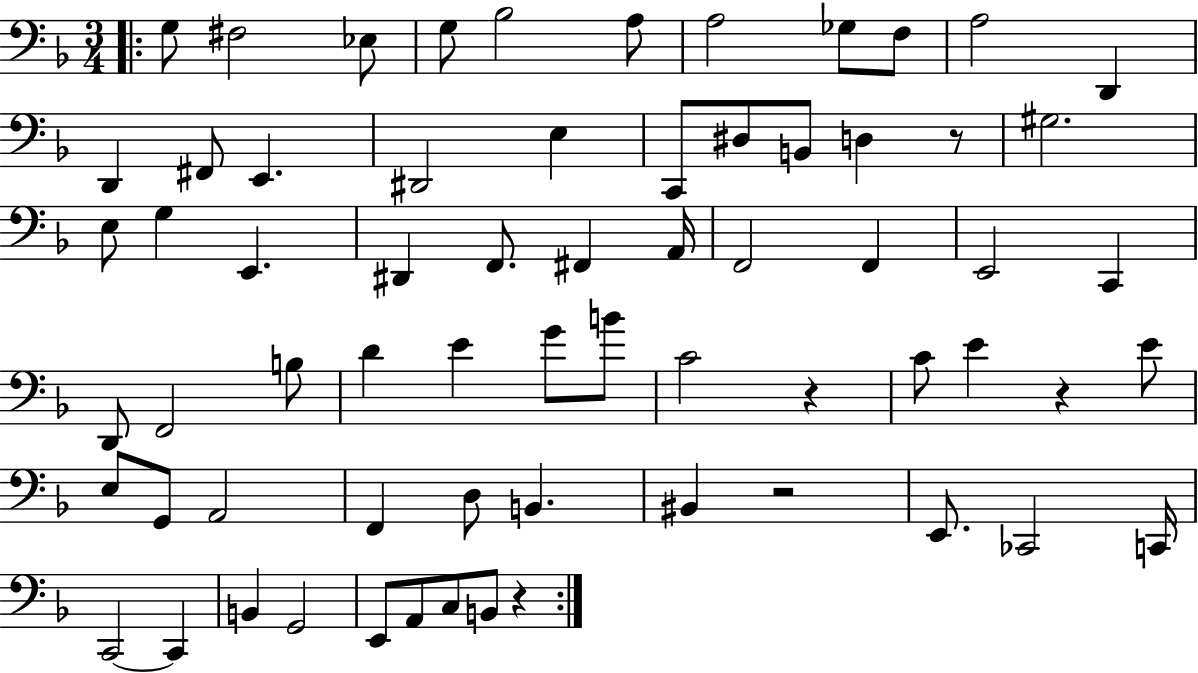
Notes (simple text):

G3/e F#3/h Eb3/e G3/e Bb3/h A3/e A3/h Gb3/e F3/e A3/h D2/q D2/q F#2/e E2/q. D#2/h E3/q C2/e D#3/e B2/e D3/q R/e G#3/h. E3/e G3/q E2/q. D#2/q F2/e. F#2/q A2/s F2/h F2/q E2/h C2/q D2/e F2/h B3/e D4/q E4/q G4/e B4/e C4/h R/q C4/e E4/q R/q E4/e E3/e G2/e A2/h F2/q D3/e B2/q. B#2/q R/h E2/e. Cb2/h C2/s C2/h C2/q B2/q G2/h E2/e A2/e C3/e B2/e R/q